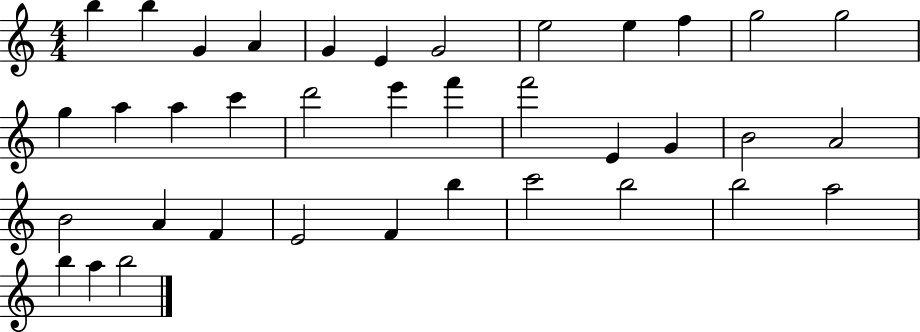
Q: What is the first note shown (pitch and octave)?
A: B5